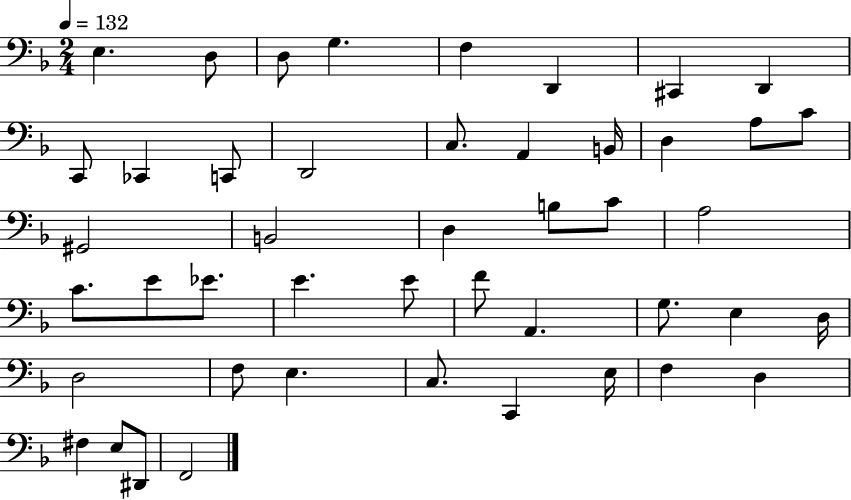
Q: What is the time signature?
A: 2/4